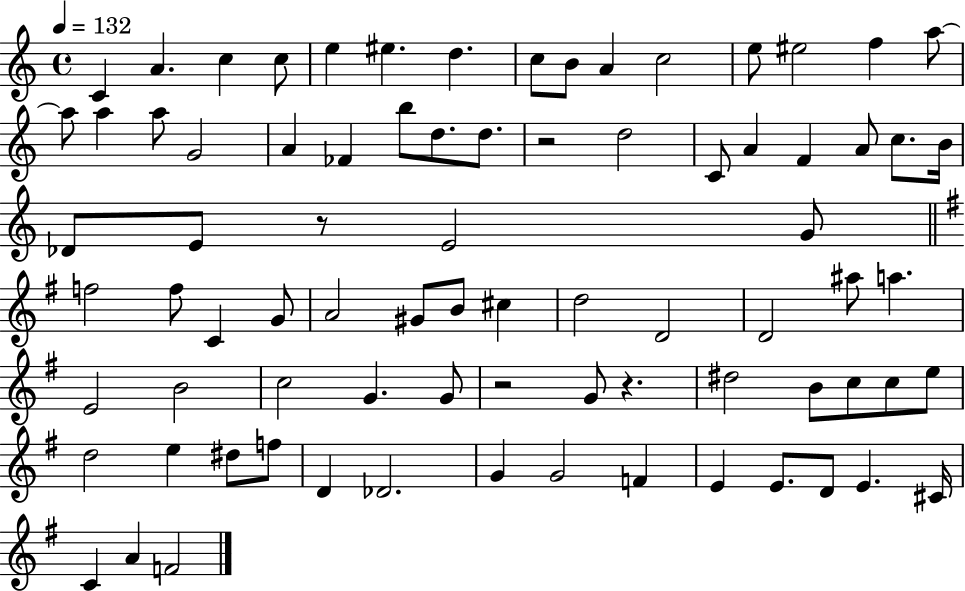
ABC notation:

X:1
T:
M:C
L:1/8
Q:1/4=132
K:C
C2 A3 c2 c | e2 ^e3 d3 | c B A2 c4 | e ^e4 f2 a- |
a a2 a G4 | A2 _F2 b d3/2 d3/2 | z4 d4 | C A2 F2 A c3/2 B/2 |
_D E z E4 G ||
K:G
=f4 =f C2 G | A4 ^G B ^c2 | d4 D4 | D4 ^a =a3 |
E4 B4 | c4 G3 G | z4 G z3 | ^d4 B c c e |
d4 e2 ^d =f | D2 _D6 | G2 G4 =F2 | E2 E3/2 D E3 ^C/2 |
C2 A2 =F4 |]